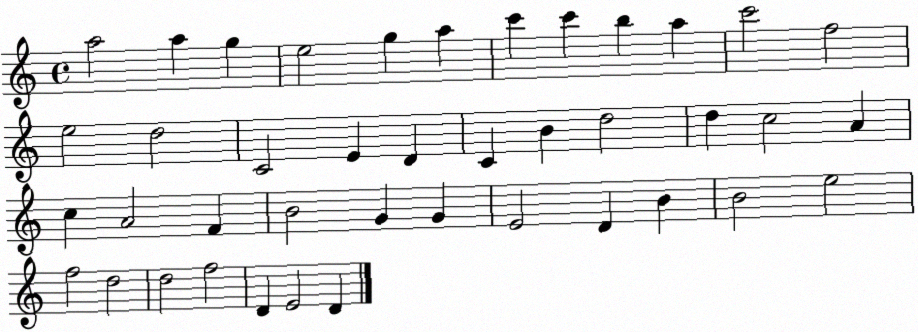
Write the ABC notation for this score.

X:1
T:
M:C
L:1/8
K:C
a4 a2 g2 | e4 g2 a2 | c'2 c'2 b2 a2 | c'4 f4 |
e4 d4 | C4 E2 D2 | C2 B2 d4 | d2 c4 A2 |
c2 A4 F2 | B4 G2 G2 | E4 D2 B2 | B4 e4 |
f4 d4 | d4 f4 | D2 E4 D2 |]